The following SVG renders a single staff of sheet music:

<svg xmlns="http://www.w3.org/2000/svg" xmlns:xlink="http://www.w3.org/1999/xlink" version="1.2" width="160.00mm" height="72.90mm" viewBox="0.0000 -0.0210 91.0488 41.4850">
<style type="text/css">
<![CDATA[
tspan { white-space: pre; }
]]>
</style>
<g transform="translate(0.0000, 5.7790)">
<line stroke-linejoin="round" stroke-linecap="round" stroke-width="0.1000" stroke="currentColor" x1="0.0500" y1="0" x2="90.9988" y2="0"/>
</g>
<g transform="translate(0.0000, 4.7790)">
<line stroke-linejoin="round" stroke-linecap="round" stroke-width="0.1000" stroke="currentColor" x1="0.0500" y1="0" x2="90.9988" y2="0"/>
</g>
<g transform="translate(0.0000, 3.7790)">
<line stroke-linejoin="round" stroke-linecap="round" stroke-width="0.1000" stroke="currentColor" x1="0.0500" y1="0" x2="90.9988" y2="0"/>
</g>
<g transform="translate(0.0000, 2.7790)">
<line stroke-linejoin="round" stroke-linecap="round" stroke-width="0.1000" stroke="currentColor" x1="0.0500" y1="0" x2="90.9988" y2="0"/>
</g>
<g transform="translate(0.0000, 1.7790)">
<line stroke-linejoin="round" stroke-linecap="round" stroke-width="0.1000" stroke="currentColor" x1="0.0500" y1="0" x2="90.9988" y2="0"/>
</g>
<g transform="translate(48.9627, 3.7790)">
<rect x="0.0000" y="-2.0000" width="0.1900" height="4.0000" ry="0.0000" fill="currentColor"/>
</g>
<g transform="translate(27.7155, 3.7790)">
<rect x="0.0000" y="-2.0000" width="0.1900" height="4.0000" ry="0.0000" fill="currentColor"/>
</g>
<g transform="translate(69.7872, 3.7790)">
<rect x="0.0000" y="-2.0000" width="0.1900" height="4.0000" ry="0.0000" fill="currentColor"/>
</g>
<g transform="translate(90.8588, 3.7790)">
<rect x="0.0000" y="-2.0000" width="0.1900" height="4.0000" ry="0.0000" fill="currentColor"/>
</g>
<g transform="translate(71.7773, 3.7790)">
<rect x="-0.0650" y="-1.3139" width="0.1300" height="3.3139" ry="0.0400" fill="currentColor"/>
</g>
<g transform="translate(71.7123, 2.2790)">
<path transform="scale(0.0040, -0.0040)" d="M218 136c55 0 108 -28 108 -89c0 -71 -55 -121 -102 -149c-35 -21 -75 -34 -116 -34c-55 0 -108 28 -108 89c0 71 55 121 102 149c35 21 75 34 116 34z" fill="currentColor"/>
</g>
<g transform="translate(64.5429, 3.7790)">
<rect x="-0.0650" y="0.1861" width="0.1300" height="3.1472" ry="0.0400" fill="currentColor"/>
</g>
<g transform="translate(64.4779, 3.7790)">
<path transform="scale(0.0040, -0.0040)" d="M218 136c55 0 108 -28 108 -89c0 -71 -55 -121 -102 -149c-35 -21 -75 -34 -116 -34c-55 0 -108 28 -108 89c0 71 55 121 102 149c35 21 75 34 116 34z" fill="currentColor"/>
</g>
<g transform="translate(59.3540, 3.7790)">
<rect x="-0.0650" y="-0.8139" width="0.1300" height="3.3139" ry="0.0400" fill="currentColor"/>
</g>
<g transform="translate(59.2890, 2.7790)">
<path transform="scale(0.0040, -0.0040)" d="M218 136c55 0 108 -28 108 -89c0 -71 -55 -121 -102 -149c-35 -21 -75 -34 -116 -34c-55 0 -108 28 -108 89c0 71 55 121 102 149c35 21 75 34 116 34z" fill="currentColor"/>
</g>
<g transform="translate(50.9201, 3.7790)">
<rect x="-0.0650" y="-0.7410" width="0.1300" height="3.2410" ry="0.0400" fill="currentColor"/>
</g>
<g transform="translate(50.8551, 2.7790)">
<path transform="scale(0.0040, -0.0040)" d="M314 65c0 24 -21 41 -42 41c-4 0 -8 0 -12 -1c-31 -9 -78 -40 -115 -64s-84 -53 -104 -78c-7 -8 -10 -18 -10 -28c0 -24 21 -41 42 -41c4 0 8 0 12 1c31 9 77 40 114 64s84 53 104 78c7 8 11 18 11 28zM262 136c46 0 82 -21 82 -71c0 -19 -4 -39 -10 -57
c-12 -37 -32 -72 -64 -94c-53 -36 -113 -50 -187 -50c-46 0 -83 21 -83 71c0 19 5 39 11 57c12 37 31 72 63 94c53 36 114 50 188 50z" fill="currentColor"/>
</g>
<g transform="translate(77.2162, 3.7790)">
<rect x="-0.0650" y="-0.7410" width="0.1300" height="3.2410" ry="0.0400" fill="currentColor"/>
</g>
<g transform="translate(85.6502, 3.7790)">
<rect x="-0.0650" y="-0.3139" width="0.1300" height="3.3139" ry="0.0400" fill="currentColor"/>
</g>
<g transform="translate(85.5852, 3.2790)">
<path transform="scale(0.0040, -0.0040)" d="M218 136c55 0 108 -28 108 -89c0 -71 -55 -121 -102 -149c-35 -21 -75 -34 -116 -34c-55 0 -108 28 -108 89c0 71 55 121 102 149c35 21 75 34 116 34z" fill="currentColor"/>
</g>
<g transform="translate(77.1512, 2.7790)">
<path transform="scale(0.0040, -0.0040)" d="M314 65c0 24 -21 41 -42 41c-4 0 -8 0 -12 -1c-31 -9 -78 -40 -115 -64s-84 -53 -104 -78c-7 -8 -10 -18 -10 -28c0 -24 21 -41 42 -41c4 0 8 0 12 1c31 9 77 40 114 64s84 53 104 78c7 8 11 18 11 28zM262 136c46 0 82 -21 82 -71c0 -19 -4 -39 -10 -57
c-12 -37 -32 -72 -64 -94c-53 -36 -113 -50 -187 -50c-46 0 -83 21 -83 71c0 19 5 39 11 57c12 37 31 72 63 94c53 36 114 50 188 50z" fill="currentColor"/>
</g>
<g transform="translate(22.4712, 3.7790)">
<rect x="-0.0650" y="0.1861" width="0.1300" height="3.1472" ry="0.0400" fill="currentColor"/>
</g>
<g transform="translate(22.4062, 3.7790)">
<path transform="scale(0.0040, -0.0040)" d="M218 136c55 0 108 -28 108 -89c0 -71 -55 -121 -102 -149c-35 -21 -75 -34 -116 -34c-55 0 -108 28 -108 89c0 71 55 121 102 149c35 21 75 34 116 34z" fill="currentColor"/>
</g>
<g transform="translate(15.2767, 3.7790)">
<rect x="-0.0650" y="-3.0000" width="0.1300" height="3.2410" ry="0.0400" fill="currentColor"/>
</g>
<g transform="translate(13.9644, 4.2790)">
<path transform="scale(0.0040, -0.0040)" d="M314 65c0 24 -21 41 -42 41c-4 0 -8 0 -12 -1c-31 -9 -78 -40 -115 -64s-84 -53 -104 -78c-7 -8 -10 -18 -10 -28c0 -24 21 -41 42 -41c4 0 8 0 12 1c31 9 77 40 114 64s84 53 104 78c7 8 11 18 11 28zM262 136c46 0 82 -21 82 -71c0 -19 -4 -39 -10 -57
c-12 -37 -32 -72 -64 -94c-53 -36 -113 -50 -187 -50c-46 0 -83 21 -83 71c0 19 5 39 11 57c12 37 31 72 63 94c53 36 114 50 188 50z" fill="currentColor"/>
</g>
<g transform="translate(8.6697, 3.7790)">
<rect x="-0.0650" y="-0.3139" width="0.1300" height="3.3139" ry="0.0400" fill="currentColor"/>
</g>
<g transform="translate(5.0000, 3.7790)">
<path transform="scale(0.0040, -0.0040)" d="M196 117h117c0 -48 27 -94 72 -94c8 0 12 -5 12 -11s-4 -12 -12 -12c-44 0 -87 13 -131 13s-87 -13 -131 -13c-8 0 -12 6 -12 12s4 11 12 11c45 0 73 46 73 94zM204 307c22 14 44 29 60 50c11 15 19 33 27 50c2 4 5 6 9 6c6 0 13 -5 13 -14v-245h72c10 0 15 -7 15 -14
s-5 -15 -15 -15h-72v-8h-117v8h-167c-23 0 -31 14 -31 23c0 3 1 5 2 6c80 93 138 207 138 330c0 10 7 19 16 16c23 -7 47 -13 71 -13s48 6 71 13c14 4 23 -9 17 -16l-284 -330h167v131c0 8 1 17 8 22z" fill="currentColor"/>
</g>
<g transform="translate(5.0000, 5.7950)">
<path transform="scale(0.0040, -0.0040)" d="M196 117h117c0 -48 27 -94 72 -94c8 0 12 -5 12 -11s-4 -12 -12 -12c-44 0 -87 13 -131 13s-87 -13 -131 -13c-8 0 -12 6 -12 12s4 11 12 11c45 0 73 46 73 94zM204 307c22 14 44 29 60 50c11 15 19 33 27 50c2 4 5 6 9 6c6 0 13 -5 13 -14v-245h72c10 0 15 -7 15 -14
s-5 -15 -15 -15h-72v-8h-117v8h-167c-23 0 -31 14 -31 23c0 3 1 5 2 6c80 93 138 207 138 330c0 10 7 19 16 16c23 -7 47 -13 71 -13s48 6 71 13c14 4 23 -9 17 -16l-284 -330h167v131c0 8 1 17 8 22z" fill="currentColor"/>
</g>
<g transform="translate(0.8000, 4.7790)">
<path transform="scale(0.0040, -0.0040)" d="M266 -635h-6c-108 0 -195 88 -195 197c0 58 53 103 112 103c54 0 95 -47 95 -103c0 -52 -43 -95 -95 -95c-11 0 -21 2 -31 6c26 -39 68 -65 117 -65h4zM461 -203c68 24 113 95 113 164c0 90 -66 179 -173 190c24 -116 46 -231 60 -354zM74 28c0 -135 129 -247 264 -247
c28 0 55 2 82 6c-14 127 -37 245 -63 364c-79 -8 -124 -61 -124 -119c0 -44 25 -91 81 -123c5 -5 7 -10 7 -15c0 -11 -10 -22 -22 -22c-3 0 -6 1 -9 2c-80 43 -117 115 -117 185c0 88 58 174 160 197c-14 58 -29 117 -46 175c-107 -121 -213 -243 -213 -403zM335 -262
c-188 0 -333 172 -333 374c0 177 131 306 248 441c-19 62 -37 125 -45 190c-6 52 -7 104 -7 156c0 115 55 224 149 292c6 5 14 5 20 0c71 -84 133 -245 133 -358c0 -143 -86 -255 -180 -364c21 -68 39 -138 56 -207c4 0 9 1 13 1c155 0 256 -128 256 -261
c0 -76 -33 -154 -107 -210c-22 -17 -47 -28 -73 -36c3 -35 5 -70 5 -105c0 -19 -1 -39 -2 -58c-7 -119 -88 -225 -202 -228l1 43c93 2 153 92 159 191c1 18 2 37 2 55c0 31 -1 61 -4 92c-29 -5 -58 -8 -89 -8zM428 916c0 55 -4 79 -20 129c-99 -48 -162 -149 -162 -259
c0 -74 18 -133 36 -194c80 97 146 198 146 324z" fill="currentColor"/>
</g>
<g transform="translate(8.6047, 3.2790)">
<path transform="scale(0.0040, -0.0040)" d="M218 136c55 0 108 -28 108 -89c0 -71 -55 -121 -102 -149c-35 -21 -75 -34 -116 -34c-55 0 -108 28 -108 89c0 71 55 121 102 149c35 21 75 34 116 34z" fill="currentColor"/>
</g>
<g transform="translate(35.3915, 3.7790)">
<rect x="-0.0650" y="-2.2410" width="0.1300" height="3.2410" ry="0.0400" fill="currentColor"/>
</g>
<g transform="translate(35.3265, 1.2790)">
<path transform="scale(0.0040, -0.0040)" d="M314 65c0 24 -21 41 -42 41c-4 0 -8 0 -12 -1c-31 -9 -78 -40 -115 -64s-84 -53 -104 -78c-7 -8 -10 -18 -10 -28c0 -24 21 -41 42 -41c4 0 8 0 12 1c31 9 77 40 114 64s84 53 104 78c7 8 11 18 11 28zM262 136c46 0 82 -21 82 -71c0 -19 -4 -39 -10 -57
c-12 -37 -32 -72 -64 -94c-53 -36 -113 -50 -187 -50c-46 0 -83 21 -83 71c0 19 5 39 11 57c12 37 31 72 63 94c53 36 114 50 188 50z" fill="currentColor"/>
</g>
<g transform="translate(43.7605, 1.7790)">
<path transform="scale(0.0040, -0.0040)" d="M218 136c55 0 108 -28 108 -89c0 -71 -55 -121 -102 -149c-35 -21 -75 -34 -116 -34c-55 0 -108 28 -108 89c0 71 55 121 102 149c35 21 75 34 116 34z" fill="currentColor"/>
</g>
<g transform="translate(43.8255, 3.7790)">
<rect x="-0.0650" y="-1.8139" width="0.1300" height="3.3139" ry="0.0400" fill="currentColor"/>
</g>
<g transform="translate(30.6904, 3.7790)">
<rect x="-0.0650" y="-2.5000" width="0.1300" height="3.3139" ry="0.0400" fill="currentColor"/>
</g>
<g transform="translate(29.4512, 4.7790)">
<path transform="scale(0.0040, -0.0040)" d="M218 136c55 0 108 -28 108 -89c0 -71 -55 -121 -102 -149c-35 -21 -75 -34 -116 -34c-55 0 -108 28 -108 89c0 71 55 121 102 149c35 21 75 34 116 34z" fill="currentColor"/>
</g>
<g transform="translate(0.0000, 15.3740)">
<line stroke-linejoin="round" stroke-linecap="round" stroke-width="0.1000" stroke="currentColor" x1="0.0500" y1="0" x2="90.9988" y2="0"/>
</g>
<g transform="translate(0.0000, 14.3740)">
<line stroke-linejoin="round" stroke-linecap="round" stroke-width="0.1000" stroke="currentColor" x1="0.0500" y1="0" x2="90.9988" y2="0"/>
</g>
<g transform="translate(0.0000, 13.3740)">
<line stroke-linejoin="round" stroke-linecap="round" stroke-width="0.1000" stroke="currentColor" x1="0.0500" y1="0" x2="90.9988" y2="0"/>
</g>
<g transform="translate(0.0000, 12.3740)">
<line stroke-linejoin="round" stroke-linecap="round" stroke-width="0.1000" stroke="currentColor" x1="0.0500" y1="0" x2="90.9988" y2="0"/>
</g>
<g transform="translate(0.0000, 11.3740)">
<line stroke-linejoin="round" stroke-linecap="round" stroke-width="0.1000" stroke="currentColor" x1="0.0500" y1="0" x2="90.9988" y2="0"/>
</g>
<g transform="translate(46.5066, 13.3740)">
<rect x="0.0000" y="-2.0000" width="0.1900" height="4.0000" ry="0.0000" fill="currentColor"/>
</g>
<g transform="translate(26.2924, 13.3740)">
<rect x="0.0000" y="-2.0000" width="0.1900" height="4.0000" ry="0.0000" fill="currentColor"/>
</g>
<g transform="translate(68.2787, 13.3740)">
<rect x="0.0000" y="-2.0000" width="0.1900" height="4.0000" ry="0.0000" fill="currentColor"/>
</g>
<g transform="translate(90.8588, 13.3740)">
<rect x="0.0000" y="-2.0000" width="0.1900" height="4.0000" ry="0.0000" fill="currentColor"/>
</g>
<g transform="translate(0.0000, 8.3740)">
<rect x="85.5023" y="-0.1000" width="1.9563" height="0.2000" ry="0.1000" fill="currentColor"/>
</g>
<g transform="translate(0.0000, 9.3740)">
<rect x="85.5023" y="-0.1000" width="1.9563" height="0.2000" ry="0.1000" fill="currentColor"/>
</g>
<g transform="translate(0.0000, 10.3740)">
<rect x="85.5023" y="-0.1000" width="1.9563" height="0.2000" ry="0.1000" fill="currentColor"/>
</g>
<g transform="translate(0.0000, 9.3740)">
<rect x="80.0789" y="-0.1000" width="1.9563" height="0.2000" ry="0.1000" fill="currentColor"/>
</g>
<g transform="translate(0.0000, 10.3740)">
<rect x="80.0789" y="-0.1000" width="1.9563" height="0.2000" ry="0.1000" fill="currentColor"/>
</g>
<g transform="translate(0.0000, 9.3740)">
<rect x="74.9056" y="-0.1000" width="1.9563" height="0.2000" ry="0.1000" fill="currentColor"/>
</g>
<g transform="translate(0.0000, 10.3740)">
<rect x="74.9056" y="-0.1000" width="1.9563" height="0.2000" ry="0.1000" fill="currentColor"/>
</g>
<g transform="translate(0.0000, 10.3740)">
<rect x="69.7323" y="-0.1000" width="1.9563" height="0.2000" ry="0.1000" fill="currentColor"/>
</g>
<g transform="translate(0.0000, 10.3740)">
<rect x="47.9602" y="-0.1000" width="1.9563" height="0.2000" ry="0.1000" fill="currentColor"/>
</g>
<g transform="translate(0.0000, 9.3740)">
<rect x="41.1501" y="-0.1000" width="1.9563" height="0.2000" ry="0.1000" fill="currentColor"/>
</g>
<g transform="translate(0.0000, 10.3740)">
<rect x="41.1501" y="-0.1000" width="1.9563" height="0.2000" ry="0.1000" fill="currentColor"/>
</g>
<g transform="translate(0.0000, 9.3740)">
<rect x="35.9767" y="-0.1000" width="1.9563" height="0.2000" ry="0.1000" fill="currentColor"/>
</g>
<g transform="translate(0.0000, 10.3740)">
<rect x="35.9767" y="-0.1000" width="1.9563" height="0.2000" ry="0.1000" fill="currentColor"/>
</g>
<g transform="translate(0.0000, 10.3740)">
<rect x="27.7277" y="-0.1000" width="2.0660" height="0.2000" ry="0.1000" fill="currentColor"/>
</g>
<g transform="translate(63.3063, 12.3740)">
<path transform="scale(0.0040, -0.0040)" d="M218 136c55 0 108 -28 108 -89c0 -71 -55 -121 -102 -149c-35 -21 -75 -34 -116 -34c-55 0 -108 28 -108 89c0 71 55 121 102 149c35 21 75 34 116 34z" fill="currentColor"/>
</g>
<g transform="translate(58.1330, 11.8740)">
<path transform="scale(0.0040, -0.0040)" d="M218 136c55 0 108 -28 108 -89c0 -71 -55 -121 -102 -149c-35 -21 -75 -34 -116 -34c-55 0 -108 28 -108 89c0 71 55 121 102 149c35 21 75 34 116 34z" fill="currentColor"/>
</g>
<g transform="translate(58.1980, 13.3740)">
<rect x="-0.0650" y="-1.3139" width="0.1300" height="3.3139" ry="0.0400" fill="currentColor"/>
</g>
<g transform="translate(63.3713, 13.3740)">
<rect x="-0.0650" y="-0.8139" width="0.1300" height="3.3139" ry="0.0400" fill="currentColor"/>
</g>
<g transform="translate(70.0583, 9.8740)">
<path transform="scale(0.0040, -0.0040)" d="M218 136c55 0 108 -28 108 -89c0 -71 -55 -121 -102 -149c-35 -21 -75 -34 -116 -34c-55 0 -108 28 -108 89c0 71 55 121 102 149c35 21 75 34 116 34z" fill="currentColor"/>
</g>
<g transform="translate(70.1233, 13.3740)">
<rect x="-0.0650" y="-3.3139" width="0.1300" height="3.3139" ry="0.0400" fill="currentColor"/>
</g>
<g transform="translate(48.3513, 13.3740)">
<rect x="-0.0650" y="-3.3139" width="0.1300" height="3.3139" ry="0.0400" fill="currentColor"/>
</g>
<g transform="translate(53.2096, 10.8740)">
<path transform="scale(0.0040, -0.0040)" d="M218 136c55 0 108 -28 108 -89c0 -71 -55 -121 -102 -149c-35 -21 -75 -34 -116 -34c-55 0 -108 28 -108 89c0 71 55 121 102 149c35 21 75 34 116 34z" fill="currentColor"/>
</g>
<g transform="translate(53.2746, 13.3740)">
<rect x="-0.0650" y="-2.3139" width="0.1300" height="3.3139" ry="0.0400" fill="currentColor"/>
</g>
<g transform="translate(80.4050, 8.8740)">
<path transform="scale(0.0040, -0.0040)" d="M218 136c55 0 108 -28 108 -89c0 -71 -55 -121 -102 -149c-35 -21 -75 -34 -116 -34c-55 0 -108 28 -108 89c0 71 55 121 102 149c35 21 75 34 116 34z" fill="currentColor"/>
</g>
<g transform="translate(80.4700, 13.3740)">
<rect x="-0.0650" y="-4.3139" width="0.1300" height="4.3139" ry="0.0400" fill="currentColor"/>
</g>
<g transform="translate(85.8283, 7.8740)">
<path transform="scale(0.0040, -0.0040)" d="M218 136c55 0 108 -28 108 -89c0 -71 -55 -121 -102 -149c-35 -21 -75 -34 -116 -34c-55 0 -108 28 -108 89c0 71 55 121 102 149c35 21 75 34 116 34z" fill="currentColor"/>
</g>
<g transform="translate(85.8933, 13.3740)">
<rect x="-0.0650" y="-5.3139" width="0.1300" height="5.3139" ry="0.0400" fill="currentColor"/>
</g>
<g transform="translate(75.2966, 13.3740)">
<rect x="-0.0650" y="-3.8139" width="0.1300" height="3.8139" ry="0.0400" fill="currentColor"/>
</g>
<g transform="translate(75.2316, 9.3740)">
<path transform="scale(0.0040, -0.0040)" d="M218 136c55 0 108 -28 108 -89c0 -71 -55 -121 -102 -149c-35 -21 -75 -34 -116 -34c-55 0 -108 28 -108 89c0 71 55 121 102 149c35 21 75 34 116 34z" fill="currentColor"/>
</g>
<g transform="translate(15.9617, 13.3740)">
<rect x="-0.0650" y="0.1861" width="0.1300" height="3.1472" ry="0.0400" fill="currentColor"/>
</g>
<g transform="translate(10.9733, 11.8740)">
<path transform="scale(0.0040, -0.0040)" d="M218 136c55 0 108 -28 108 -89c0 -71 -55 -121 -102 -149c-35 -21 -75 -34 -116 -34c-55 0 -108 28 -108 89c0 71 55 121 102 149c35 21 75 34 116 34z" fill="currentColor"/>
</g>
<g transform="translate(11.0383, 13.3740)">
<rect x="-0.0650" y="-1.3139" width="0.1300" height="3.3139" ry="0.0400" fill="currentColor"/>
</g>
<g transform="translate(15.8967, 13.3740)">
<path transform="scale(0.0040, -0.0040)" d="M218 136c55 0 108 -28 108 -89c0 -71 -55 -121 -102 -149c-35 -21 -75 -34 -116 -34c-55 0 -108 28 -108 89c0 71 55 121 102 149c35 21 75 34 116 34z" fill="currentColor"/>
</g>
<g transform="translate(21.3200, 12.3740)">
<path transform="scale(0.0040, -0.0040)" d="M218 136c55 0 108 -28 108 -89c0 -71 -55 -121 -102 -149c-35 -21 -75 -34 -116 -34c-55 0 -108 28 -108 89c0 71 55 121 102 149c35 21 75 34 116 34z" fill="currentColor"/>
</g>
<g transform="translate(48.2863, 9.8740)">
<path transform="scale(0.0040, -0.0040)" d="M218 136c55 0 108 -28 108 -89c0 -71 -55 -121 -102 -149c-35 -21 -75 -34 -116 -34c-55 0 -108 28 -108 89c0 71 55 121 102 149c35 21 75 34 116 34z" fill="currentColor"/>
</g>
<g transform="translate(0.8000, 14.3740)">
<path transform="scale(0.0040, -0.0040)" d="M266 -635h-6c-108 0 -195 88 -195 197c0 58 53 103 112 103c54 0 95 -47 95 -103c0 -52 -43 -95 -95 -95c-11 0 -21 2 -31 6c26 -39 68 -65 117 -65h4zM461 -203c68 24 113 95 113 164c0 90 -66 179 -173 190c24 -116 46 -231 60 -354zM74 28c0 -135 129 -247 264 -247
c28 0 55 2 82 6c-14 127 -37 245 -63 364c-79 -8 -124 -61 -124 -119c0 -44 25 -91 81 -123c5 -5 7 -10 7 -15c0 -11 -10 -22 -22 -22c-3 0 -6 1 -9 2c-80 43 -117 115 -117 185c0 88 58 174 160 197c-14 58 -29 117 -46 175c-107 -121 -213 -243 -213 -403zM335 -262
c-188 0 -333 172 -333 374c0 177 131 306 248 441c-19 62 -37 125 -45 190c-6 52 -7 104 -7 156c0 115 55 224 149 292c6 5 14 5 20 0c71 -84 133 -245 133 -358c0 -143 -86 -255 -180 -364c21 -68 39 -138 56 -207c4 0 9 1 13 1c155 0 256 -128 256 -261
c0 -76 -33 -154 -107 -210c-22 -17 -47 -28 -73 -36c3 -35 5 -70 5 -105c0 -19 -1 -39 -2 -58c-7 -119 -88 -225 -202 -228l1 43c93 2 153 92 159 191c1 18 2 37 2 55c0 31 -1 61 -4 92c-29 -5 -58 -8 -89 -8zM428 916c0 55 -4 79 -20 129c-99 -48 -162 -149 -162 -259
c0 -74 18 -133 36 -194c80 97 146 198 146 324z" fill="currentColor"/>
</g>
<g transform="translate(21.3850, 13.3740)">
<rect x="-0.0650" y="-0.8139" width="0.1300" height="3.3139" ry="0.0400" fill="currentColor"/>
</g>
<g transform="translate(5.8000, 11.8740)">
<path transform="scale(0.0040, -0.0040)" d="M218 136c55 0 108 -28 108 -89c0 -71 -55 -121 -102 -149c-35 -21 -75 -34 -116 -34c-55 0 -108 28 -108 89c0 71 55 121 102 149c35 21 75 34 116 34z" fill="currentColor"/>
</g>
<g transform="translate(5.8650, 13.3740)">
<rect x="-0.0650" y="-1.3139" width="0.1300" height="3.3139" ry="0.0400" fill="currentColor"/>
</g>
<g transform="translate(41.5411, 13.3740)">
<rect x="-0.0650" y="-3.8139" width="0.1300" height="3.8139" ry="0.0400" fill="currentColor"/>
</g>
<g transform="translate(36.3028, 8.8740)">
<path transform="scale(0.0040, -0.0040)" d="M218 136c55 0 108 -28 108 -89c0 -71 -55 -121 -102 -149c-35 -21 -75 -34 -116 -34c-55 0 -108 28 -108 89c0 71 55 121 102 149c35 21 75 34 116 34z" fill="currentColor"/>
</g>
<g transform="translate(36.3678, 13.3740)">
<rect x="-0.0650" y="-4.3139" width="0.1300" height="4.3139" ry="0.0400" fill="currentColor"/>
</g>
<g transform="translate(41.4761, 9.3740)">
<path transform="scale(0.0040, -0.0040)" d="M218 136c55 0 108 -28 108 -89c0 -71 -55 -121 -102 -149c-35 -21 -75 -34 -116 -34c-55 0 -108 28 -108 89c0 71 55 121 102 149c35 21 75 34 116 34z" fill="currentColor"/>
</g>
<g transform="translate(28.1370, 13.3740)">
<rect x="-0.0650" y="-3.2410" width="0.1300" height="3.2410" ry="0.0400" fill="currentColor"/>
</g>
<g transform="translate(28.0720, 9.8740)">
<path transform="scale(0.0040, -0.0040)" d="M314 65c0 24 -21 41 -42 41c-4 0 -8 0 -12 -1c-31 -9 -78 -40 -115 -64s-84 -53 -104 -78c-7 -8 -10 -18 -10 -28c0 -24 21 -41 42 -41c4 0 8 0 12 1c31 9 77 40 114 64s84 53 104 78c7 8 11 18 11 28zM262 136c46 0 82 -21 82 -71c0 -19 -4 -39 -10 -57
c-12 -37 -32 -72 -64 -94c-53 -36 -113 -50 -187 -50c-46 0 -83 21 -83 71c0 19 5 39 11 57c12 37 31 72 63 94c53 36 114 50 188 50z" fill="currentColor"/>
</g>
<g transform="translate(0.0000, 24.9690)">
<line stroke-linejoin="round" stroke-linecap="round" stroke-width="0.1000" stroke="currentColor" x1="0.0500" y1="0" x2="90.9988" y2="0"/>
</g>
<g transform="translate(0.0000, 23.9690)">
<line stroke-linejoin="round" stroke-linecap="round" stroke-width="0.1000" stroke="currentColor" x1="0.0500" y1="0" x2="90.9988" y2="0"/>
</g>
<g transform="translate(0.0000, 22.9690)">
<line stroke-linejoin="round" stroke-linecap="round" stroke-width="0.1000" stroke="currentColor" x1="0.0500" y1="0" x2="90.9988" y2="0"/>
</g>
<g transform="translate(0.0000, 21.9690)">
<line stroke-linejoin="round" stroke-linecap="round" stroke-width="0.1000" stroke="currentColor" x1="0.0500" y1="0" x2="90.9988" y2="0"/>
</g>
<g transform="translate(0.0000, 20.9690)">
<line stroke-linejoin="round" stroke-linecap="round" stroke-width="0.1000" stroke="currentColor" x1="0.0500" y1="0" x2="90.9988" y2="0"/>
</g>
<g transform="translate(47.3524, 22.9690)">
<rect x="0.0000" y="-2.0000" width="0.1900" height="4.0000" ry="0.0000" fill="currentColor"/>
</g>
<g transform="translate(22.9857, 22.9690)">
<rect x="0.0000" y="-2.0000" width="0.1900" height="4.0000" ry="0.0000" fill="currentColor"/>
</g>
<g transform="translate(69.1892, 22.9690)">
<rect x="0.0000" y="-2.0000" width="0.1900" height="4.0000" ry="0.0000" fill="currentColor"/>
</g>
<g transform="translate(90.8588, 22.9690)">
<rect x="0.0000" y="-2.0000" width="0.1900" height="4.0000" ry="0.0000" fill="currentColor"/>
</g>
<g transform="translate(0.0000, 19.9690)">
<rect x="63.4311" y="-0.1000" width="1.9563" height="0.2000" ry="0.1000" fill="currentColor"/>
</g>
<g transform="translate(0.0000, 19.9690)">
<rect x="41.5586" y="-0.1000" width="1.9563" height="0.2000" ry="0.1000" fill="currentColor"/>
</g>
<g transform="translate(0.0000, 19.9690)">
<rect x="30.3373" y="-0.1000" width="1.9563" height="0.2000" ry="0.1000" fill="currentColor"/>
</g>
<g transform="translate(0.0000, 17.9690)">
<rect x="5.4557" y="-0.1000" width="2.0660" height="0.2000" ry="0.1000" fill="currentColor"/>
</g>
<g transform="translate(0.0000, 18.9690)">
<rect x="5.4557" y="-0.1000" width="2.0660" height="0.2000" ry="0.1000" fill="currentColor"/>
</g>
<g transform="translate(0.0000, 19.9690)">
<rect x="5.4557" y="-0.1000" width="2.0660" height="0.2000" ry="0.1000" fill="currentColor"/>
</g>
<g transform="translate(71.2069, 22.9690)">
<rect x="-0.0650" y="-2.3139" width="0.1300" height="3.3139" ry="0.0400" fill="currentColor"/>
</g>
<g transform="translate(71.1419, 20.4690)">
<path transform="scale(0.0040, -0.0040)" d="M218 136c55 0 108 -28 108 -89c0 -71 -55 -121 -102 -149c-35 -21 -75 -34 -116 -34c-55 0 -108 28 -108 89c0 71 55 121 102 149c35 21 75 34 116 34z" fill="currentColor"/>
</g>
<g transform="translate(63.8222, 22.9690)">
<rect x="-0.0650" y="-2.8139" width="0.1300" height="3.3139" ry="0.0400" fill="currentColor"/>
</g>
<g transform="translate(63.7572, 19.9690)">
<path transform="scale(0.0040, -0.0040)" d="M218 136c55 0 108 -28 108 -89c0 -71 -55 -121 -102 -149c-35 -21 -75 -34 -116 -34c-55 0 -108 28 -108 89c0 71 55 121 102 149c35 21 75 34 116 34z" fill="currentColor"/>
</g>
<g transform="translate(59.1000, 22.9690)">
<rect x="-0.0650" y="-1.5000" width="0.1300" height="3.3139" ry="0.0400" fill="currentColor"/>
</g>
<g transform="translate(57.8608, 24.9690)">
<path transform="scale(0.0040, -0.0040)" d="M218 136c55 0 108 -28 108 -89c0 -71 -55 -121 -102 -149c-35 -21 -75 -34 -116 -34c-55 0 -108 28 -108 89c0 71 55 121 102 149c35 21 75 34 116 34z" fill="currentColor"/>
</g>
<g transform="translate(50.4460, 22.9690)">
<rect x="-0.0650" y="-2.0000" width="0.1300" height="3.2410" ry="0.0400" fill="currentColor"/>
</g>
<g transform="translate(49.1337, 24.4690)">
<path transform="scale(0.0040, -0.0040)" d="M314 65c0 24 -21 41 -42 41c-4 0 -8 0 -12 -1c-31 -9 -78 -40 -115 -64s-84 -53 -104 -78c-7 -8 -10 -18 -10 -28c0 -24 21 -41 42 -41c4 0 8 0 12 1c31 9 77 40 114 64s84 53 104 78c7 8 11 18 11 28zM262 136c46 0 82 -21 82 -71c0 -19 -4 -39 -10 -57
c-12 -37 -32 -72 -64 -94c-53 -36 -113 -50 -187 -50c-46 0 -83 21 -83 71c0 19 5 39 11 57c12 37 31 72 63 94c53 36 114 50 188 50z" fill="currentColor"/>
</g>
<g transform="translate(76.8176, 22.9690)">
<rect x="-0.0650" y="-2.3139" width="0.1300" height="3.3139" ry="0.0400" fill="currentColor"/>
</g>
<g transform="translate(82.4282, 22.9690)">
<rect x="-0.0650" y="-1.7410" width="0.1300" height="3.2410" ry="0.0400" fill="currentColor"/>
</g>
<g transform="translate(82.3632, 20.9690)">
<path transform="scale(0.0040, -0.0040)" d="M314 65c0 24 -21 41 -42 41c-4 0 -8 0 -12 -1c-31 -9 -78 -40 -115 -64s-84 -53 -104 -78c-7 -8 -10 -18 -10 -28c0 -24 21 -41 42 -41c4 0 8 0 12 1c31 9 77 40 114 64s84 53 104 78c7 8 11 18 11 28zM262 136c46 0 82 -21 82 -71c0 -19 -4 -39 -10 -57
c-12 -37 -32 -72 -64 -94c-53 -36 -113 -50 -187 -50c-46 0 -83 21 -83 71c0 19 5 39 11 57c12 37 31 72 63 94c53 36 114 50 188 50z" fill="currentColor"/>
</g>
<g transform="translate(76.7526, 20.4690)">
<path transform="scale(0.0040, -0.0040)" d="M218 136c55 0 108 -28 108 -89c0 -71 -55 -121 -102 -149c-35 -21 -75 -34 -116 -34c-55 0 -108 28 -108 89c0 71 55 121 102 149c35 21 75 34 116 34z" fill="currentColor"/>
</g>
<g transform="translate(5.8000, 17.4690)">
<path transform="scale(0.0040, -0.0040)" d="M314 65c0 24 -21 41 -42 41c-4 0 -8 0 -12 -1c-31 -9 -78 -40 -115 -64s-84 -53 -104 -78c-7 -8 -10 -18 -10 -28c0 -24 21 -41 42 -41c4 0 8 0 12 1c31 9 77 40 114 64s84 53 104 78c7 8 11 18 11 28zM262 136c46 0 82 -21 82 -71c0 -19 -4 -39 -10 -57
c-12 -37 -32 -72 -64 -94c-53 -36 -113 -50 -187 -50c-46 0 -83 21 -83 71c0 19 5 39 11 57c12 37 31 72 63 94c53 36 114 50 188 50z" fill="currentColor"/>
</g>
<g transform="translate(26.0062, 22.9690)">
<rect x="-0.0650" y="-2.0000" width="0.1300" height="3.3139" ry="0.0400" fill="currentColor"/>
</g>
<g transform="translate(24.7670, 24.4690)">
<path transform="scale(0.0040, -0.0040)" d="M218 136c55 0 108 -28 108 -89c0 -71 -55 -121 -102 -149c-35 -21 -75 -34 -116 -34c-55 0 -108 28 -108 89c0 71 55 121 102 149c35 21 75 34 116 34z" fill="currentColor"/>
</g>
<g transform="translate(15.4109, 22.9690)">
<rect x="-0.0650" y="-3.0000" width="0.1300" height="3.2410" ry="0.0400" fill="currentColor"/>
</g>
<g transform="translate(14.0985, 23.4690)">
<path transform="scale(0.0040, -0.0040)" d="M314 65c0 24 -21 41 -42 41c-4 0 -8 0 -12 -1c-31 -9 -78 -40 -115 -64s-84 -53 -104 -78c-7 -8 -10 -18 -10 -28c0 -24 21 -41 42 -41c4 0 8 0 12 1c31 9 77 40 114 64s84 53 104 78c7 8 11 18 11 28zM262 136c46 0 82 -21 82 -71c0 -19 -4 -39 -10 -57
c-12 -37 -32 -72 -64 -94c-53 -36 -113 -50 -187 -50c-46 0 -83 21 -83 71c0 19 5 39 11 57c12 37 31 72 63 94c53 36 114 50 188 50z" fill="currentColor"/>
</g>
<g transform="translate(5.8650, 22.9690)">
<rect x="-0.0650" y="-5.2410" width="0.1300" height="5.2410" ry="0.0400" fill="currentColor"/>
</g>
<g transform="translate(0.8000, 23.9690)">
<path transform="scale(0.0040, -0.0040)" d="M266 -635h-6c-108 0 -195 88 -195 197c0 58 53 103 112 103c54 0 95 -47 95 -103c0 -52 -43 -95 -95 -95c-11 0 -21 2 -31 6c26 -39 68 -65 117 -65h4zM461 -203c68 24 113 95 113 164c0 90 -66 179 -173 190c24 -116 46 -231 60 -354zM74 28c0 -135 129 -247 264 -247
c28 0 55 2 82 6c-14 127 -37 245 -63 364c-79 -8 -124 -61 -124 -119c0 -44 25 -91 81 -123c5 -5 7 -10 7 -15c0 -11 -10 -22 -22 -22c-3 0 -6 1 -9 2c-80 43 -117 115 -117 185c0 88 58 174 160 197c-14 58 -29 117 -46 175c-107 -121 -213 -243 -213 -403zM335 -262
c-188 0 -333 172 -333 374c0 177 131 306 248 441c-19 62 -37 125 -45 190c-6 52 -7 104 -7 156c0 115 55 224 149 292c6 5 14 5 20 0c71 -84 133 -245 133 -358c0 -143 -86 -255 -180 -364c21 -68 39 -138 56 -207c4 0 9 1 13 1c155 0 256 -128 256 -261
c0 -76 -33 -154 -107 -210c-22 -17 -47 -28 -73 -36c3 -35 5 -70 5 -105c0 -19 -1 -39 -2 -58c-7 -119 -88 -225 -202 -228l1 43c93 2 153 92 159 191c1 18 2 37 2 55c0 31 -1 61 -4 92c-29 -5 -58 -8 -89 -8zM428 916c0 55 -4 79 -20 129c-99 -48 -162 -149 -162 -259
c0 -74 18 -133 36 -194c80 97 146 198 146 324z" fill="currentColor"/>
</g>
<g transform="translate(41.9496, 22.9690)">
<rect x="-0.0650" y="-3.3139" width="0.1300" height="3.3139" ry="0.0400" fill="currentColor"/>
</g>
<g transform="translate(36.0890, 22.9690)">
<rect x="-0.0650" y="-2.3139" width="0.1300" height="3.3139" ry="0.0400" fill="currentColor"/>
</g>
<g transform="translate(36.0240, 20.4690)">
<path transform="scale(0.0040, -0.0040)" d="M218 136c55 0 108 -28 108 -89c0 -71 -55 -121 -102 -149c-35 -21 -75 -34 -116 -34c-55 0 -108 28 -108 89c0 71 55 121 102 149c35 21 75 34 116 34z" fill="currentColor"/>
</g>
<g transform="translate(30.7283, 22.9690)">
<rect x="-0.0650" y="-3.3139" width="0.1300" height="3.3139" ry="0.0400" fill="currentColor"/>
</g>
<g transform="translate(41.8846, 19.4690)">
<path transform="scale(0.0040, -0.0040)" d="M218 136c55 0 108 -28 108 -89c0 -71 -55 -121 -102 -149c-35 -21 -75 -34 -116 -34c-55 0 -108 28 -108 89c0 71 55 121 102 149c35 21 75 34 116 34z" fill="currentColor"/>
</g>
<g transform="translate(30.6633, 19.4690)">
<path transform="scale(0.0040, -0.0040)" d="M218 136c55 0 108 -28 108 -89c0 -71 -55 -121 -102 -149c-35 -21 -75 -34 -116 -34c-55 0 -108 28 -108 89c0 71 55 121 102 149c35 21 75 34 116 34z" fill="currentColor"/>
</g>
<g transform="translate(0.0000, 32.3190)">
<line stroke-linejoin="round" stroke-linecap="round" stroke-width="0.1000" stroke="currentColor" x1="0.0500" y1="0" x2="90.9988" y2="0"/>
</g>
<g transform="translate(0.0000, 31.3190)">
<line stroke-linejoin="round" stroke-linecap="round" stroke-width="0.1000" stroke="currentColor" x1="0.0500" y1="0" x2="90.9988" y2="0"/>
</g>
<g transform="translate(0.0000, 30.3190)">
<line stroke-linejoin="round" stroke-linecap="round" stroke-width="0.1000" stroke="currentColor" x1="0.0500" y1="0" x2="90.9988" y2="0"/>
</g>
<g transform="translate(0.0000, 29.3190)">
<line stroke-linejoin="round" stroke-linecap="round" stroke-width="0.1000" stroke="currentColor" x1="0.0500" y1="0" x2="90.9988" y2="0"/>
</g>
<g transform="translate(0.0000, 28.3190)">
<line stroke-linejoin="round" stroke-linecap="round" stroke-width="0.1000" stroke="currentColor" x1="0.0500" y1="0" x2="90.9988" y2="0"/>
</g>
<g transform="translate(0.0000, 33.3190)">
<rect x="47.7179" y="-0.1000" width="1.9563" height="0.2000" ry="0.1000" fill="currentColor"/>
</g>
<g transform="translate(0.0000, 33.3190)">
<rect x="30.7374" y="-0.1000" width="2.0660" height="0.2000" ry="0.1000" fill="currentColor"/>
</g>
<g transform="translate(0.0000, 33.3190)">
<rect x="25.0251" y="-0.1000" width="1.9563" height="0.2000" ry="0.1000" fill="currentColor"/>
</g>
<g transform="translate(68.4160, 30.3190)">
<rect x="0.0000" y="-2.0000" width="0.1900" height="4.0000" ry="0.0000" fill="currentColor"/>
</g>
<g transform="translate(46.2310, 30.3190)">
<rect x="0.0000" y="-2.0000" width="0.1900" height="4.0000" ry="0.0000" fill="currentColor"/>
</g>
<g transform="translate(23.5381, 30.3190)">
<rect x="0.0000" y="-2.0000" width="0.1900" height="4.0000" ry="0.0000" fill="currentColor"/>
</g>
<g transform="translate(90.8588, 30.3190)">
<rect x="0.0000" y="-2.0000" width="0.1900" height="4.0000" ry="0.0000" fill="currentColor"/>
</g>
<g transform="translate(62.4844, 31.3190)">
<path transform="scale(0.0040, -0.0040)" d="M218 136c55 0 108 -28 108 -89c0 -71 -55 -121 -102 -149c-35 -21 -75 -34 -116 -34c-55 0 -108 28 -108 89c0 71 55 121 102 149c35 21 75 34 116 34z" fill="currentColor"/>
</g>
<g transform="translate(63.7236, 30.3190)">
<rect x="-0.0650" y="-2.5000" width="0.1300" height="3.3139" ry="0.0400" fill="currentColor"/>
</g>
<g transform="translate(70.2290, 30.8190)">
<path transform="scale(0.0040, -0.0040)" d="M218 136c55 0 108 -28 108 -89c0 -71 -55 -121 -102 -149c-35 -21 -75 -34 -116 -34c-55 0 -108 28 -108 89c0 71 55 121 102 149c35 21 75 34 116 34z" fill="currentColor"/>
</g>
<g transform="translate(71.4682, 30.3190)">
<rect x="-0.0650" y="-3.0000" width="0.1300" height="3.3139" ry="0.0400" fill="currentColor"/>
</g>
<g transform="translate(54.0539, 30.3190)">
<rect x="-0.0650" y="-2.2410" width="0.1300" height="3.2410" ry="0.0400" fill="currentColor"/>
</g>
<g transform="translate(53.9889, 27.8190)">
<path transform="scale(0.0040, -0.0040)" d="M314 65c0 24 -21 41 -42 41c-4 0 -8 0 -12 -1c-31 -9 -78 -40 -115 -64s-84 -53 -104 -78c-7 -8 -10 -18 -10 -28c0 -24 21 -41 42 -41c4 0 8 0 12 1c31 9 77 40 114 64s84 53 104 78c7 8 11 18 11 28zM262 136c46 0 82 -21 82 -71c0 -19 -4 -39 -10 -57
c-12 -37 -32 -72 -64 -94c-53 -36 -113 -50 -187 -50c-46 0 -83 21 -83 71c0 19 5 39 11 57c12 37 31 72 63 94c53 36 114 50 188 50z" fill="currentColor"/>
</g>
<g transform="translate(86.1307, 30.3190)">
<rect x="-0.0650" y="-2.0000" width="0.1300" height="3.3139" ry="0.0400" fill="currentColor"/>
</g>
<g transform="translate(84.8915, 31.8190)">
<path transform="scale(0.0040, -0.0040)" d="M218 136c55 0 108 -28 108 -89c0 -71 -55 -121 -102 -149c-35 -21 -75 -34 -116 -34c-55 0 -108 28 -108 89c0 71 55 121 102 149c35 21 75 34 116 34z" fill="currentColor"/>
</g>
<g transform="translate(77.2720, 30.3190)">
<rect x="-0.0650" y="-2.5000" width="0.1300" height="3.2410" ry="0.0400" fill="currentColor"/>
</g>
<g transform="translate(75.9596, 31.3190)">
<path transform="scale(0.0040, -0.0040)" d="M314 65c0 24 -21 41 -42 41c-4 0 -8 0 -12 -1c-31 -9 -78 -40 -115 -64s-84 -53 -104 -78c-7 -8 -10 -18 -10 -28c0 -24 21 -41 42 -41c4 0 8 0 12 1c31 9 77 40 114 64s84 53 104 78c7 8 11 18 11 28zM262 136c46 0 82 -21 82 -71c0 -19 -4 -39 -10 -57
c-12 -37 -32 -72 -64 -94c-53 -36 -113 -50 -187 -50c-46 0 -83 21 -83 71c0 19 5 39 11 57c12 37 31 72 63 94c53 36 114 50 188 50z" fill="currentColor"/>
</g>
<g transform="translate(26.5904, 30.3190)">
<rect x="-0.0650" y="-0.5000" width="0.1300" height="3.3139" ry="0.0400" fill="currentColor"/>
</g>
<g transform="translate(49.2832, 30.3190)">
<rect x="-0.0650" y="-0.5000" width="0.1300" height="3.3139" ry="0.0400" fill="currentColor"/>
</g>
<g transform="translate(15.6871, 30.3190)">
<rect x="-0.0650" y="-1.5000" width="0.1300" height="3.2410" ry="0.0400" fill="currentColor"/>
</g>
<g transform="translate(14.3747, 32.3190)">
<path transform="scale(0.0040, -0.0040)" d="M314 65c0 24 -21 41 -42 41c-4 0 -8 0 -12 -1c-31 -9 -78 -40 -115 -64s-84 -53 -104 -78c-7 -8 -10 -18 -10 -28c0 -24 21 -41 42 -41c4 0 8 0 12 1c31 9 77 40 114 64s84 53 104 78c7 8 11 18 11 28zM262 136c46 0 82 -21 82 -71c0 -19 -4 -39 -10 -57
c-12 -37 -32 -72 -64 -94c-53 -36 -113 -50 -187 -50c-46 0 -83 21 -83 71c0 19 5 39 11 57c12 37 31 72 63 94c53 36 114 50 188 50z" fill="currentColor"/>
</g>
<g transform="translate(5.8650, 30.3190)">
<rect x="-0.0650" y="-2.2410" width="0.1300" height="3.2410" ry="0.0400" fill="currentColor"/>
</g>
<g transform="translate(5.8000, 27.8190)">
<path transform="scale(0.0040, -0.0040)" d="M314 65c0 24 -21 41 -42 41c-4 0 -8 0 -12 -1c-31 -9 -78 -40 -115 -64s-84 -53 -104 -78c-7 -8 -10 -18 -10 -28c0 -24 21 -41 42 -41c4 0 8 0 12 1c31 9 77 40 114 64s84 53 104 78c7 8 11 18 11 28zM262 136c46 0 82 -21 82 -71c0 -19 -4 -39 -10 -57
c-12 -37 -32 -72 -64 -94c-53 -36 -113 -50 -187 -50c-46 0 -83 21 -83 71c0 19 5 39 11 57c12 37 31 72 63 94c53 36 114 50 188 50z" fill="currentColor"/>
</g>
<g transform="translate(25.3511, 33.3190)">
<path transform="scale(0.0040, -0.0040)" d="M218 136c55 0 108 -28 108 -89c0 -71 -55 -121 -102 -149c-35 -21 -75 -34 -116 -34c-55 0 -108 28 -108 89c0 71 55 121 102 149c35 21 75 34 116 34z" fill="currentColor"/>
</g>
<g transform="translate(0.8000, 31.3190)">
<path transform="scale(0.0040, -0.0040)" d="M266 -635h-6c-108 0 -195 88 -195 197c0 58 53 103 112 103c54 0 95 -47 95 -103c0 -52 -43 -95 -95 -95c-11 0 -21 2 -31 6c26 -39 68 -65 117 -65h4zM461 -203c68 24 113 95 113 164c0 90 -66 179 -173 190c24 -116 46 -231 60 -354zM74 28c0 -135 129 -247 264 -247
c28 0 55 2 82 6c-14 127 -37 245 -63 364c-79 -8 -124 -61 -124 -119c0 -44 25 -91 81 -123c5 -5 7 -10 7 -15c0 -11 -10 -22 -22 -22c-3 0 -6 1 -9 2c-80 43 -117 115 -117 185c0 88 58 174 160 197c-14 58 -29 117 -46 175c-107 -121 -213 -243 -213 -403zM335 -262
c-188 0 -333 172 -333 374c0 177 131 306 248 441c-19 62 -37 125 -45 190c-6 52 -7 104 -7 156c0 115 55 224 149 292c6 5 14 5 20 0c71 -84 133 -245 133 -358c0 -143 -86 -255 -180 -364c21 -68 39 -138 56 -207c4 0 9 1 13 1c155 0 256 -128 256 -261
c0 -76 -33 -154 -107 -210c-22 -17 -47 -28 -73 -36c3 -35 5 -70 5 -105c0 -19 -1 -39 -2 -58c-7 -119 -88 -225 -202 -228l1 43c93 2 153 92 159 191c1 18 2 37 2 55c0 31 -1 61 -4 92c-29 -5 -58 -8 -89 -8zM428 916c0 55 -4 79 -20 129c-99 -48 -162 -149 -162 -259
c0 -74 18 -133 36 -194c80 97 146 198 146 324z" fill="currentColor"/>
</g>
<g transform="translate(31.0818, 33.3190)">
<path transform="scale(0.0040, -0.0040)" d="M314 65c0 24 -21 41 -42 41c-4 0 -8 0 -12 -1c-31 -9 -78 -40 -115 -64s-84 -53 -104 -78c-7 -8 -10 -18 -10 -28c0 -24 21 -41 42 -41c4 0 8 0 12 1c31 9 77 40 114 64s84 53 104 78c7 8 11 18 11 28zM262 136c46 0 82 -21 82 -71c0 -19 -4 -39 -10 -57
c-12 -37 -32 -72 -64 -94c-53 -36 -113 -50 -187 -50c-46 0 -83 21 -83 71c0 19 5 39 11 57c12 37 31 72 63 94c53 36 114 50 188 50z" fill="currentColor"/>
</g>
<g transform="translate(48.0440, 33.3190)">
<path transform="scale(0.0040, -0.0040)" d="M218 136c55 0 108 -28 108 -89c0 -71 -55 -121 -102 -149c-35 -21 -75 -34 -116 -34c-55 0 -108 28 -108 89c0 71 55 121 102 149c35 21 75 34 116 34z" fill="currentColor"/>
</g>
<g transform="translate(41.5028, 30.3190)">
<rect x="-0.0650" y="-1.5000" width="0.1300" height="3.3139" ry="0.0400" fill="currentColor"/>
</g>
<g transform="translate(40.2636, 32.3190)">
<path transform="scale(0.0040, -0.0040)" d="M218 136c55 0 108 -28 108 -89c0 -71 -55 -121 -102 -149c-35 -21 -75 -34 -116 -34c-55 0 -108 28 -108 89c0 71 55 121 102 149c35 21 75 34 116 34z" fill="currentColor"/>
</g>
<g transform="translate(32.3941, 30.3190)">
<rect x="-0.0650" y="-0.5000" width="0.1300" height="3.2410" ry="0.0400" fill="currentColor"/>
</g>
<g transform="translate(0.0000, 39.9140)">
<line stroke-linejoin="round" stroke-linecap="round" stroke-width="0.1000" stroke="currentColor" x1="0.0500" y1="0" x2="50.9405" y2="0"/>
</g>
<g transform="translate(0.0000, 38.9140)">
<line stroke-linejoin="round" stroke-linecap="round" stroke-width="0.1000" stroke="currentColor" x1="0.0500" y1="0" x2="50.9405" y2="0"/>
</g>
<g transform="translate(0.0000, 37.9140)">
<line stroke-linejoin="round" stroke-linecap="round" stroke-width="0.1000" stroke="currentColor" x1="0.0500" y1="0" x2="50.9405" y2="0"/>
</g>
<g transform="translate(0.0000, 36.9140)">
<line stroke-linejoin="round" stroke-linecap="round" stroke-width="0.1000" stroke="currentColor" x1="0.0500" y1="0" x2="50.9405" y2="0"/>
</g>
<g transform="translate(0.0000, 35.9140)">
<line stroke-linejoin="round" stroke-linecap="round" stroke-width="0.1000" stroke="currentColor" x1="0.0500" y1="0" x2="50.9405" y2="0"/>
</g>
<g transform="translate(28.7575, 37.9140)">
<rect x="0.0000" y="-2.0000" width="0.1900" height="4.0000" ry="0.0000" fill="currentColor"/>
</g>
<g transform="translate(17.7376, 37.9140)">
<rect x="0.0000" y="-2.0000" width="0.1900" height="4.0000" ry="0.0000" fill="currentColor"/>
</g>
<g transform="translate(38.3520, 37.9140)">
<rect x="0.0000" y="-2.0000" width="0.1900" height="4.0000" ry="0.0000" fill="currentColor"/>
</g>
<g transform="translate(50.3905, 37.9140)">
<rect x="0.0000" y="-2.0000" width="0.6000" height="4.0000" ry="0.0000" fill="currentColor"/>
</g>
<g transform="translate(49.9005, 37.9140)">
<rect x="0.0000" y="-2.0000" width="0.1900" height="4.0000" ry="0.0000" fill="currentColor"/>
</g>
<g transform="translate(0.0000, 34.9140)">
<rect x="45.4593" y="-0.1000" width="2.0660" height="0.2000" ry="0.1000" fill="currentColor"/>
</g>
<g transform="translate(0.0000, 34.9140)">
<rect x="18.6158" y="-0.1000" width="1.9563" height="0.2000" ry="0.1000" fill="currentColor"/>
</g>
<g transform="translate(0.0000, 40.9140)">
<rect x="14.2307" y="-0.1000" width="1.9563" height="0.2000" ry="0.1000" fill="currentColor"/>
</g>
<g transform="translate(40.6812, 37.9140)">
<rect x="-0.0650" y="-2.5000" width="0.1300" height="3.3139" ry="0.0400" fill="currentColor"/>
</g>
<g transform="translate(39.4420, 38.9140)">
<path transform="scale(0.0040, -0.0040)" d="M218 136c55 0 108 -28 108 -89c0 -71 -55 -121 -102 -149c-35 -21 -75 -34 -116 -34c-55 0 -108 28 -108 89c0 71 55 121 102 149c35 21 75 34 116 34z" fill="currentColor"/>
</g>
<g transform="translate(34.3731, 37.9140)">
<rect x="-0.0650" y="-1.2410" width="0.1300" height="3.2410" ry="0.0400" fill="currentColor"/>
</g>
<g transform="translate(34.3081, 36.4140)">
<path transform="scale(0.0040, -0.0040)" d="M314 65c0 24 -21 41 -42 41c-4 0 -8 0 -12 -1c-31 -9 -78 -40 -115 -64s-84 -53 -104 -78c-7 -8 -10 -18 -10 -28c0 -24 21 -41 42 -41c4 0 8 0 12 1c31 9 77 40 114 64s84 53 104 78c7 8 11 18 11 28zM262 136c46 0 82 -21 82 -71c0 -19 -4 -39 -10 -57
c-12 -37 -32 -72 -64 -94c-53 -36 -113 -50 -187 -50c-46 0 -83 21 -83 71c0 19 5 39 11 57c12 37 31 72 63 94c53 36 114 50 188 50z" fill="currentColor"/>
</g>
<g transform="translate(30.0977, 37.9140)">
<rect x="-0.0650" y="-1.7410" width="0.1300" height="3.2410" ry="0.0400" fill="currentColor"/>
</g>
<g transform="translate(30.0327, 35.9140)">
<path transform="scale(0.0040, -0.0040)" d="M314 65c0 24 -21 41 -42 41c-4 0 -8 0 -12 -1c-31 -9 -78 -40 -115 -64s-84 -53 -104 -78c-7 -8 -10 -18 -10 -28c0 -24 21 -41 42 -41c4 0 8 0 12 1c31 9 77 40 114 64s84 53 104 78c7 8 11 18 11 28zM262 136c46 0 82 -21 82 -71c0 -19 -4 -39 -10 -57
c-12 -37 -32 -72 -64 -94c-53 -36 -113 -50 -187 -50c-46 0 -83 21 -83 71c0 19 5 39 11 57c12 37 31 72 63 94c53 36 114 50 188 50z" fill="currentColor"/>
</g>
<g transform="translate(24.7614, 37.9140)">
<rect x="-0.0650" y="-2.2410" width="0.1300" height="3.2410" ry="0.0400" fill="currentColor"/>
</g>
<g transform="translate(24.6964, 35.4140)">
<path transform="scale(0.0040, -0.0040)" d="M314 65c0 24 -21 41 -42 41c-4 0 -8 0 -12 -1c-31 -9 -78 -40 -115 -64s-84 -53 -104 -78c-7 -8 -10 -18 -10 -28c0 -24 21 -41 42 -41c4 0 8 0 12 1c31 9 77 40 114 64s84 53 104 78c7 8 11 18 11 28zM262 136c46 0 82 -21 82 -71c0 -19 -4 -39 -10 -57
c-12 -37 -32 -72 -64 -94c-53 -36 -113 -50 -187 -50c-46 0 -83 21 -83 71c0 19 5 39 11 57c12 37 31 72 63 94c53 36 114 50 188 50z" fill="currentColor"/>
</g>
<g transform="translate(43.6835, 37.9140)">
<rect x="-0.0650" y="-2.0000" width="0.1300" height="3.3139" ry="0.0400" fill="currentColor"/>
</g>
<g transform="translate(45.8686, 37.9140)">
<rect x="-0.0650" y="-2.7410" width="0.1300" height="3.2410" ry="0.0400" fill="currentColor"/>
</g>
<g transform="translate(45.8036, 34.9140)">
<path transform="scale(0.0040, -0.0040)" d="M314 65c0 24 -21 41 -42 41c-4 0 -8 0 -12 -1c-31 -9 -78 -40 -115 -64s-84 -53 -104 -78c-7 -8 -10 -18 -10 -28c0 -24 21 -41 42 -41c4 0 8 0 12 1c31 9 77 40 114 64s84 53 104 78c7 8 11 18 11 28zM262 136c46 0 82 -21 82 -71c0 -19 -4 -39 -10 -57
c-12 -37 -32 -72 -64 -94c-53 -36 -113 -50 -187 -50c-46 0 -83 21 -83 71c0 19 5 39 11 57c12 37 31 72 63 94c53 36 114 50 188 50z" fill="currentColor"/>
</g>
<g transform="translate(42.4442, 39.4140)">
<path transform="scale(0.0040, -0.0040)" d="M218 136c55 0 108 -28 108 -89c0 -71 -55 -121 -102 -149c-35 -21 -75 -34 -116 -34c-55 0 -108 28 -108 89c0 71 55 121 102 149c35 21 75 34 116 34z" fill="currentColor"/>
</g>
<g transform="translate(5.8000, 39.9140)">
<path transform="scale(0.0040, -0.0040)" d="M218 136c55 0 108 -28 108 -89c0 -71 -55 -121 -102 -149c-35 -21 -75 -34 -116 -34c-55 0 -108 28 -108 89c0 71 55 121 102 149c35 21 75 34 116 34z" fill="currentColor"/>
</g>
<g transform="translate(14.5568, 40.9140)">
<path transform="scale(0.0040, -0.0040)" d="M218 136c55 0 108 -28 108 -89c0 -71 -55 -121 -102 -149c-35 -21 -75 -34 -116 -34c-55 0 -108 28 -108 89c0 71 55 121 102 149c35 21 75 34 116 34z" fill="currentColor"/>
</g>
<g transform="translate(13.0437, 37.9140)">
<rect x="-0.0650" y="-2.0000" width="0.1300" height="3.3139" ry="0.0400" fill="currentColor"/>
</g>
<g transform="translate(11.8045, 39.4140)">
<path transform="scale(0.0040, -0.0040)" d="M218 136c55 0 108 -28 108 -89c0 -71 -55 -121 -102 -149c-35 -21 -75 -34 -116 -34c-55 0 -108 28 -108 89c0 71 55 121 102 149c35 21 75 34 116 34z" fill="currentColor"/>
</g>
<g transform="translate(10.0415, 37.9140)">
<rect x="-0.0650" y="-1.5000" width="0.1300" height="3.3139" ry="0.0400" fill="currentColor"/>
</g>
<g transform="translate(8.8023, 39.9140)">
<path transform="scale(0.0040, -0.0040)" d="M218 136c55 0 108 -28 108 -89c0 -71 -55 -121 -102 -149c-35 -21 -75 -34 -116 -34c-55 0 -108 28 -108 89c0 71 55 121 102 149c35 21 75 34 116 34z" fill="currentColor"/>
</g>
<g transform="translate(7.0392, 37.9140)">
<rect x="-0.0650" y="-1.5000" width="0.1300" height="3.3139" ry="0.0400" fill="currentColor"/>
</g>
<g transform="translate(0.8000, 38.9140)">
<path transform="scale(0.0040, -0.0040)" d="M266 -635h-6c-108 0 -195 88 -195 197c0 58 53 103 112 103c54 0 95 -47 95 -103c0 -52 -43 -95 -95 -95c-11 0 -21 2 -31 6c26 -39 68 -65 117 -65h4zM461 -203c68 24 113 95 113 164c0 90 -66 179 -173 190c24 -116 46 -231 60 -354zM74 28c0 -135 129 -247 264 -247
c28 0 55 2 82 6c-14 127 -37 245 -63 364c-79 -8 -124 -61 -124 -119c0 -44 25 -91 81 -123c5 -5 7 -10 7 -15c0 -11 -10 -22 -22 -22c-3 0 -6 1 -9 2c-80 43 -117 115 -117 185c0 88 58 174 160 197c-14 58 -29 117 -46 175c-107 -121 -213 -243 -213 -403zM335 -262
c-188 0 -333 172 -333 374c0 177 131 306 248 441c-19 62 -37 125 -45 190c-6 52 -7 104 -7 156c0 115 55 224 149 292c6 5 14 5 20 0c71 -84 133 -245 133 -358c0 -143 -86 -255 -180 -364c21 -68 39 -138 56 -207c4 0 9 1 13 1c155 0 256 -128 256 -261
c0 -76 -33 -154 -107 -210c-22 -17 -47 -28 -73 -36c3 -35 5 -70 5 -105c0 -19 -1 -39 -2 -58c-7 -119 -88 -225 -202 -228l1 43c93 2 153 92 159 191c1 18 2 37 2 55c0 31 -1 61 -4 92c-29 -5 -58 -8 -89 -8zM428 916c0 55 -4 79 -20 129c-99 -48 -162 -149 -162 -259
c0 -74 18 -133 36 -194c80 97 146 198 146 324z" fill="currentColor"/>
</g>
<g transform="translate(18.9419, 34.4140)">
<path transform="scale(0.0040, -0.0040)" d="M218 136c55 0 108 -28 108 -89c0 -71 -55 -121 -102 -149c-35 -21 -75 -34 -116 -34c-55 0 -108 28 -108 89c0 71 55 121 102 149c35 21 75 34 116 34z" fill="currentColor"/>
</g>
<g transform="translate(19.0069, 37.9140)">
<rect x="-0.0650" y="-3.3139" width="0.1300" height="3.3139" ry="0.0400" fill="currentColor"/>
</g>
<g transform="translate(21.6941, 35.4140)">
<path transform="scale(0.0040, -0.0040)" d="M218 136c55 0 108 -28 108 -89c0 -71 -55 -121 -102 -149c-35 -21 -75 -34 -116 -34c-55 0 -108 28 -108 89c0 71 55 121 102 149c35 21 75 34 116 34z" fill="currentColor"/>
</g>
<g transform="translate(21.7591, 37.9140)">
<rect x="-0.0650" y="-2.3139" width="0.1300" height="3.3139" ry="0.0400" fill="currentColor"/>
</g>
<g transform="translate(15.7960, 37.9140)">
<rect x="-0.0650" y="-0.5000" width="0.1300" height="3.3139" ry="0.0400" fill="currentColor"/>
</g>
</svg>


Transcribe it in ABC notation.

X:1
T:
M:4/4
L:1/8
K:C
c2 A4 B2 | G2 g4 f2 | d4 d2 B2 | e2 d4 c2 |
e2 e2 B2 d2 | b4 d'2 c'2 | b2 g2 e2 d2 | b2 c'2 d'2 f'2 |
f'4 A4 | F2 b2 g2 b2 | F4 E2 a2 | g2 g2 f4 |
g4 E4 | C2 C4 E2 | C2 g4 G2 | A2 G4 F2 |
E2 E2 F2 C2 | b2 g2 g4 | f4 e4 | G2 F2 a4 |]